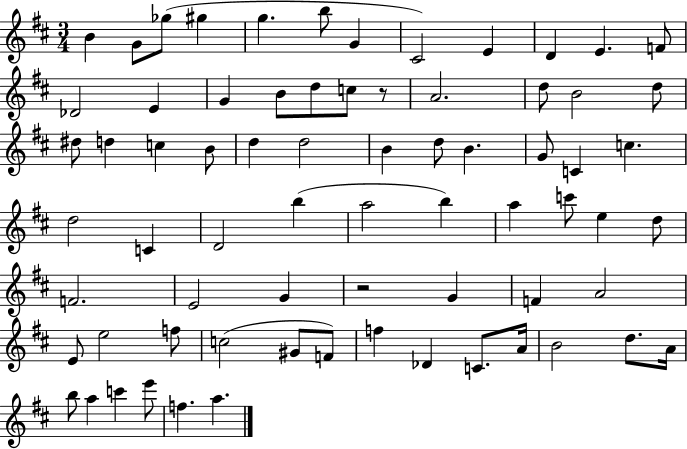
{
  \clef treble
  \numericTimeSignature
  \time 3/4
  \key d \major
  b'4 g'8 ges''8( gis''4 | g''4. b''8 g'4 | cis'2) e'4 | d'4 e'4. f'8 | \break des'2 e'4 | g'4 b'8 d''8 c''8 r8 | a'2. | d''8 b'2 d''8 | \break dis''8 d''4 c''4 b'8 | d''4 d''2 | b'4 d''8 b'4. | g'8 c'4 c''4. | \break d''2 c'4 | d'2 b''4( | a''2 b''4) | a''4 c'''8 e''4 d''8 | \break f'2. | e'2 g'4 | r2 g'4 | f'4 a'2 | \break e'8 e''2 f''8 | c''2( gis'8 f'8) | f''4 des'4 c'8. a'16 | b'2 d''8. a'16 | \break b''8 a''4 c'''4 e'''8 | f''4. a''4. | \bar "|."
}